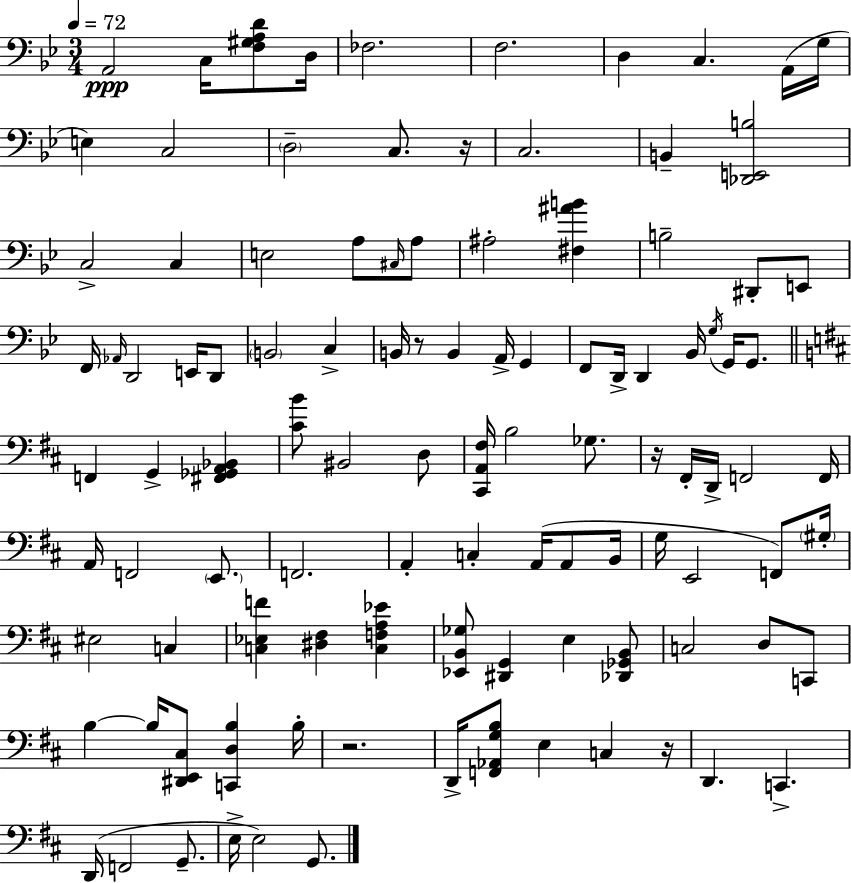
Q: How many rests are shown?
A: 5